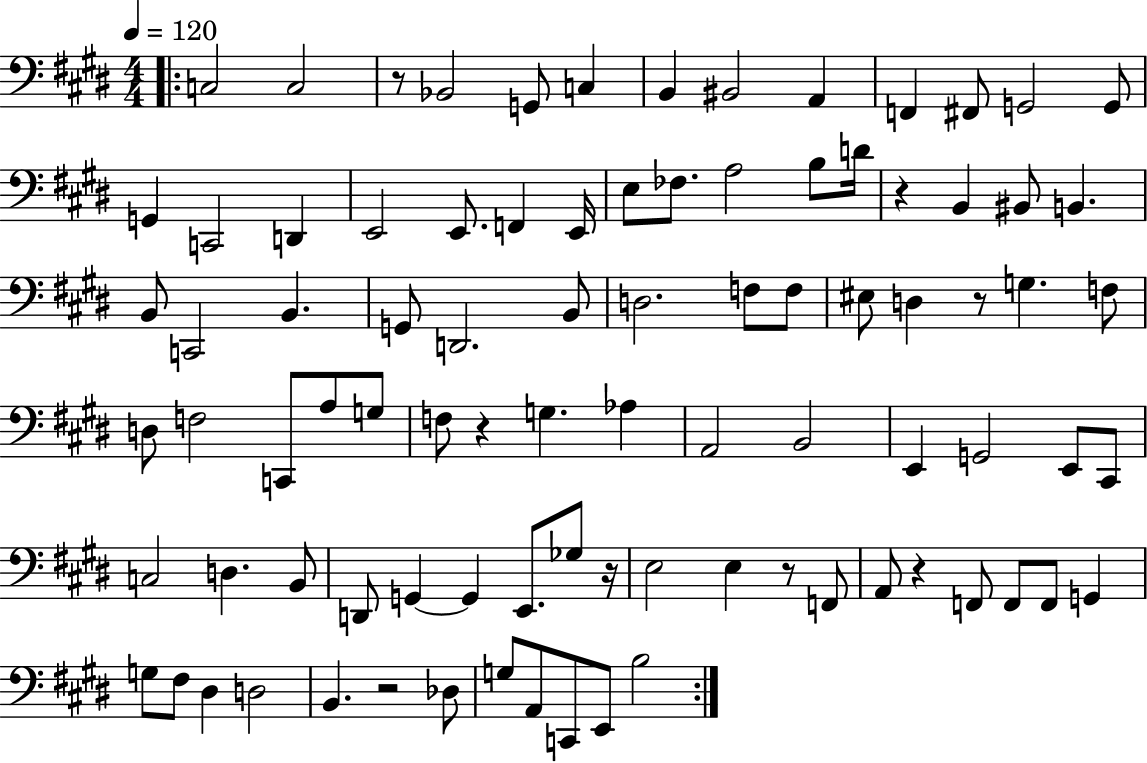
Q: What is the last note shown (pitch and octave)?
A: B3